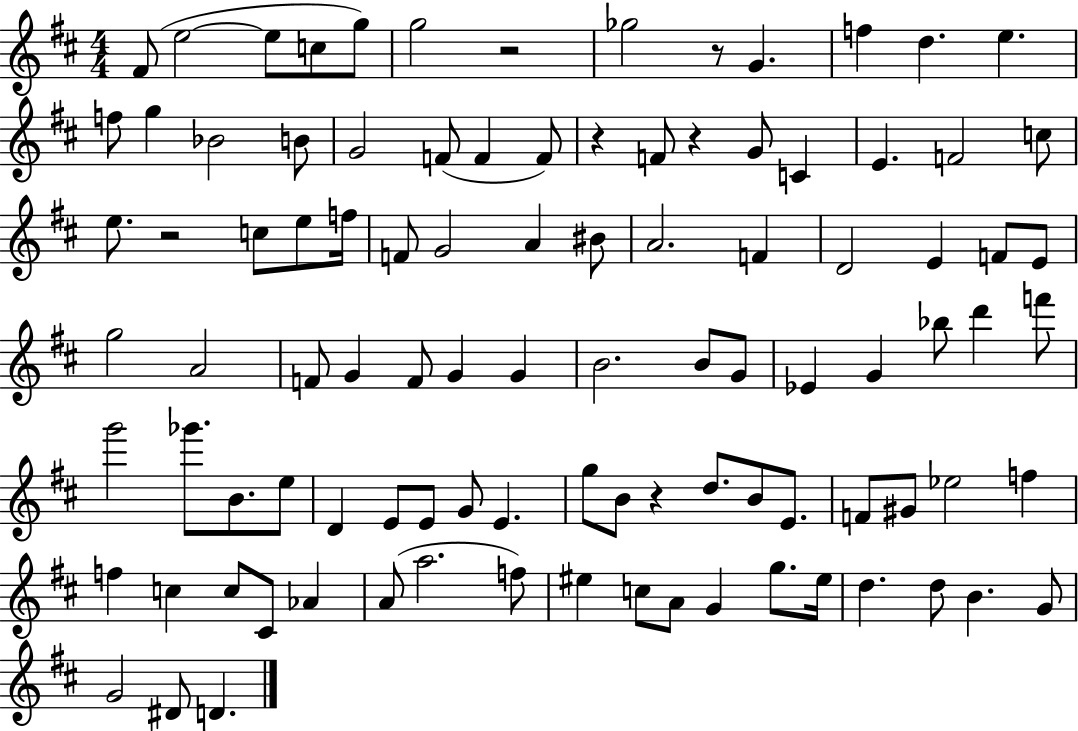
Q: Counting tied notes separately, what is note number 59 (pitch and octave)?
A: D4